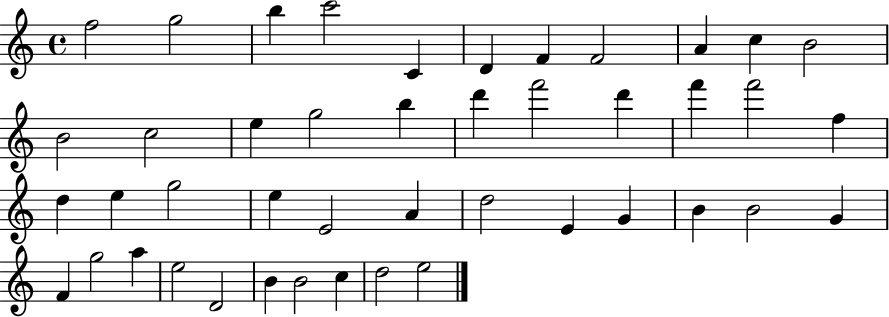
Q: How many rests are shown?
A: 0